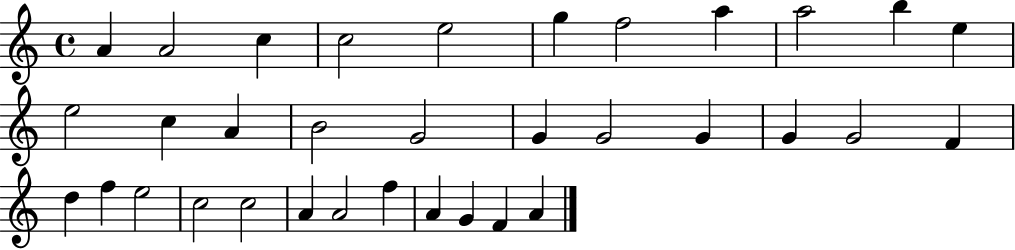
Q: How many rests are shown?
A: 0